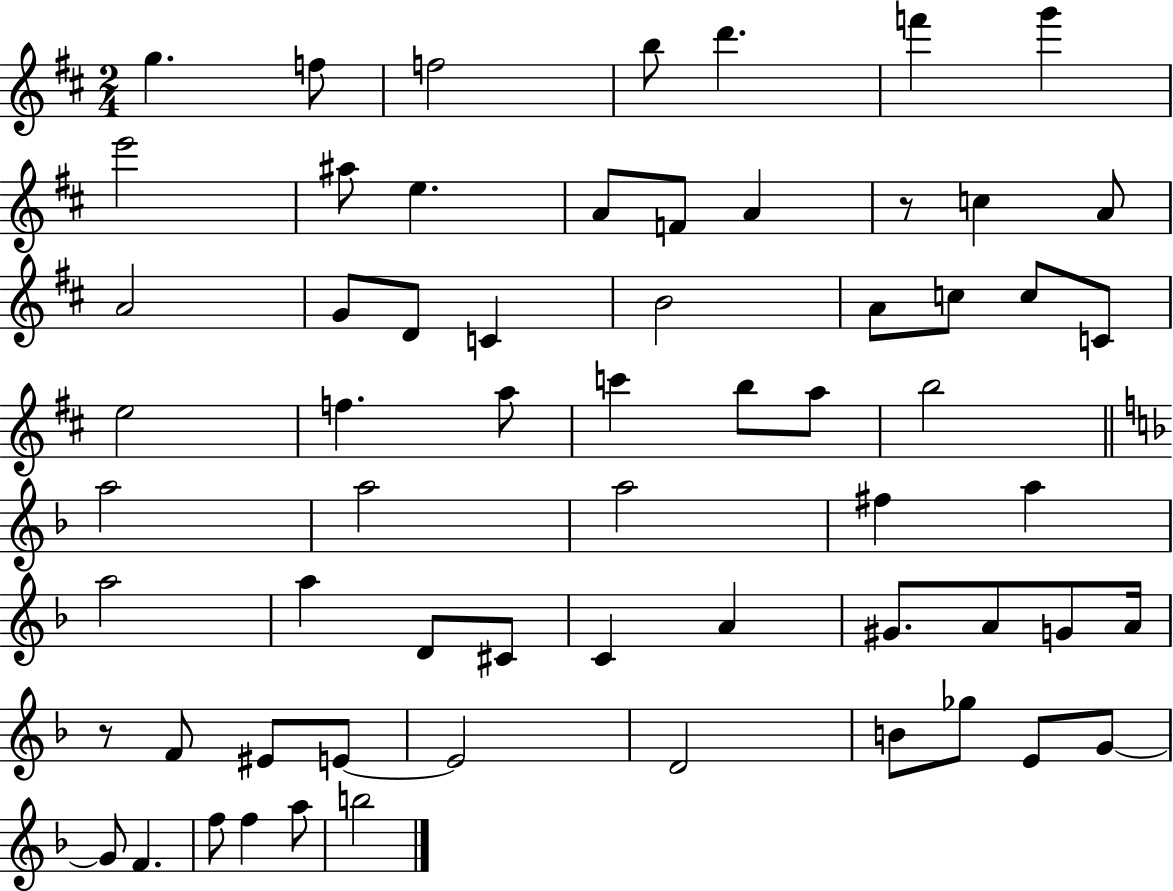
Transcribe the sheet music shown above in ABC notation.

X:1
T:
M:2/4
L:1/8
K:D
g3 =f | =f4 | b d'3 | =f'2 g'2 |
e'4 | ^a e3 | A =F A2 | z =c2 A |
A4 | G D =C2 | B4 | A =c =c =C |
e4 | =f3 a | =c'2 b a | b4 ||
K:F
a4 | a4 | a4 | ^f2 a2 |
a4 | a2 D ^C | C2 A2 | ^G3/2 A =G A/2 |
z F ^E =E- | E4 | D4 | =B _g E =G- |
G F3 | f f2 a | =b4 |]